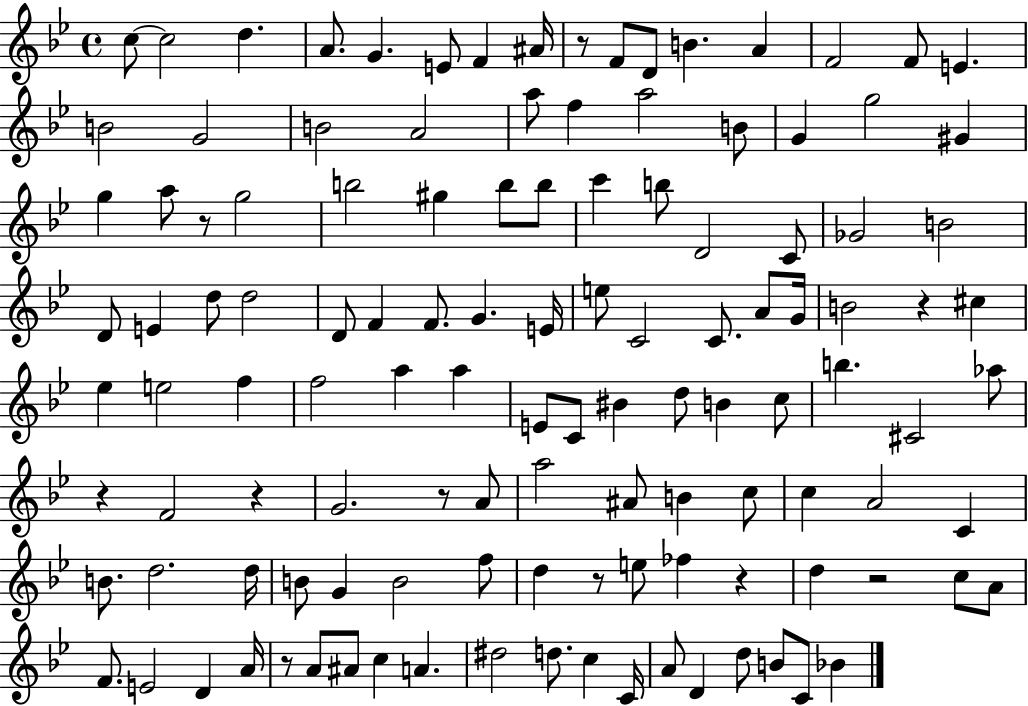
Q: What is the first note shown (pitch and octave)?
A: C5